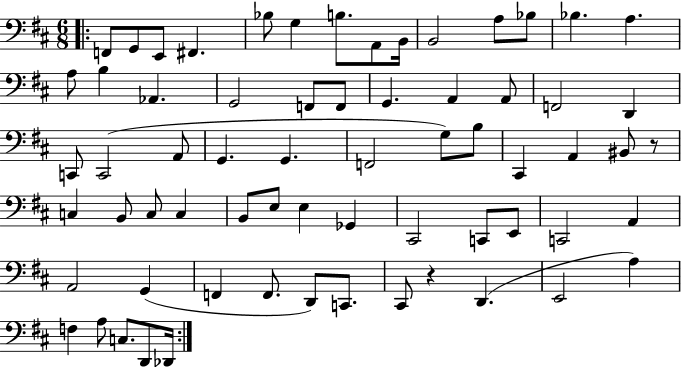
F2/e G2/e E2/e F#2/q. Bb3/e G3/q B3/e. A2/e B2/s B2/h A3/e Bb3/e Bb3/q. A3/q. A3/e B3/q Ab2/q. G2/h F2/e F2/e G2/q. A2/q A2/e F2/h D2/q C2/e C2/h A2/e G2/q. G2/q. F2/h G3/e B3/e C#2/q A2/q B#2/e R/e C3/q B2/e C3/e C3/q B2/e E3/e E3/q Gb2/q C#2/h C2/e E2/e C2/h A2/q A2/h G2/q F2/q F2/e. D2/e C2/e. C#2/e R/q D2/q. E2/h A3/q F3/q A3/e C3/e. D2/e Db2/s